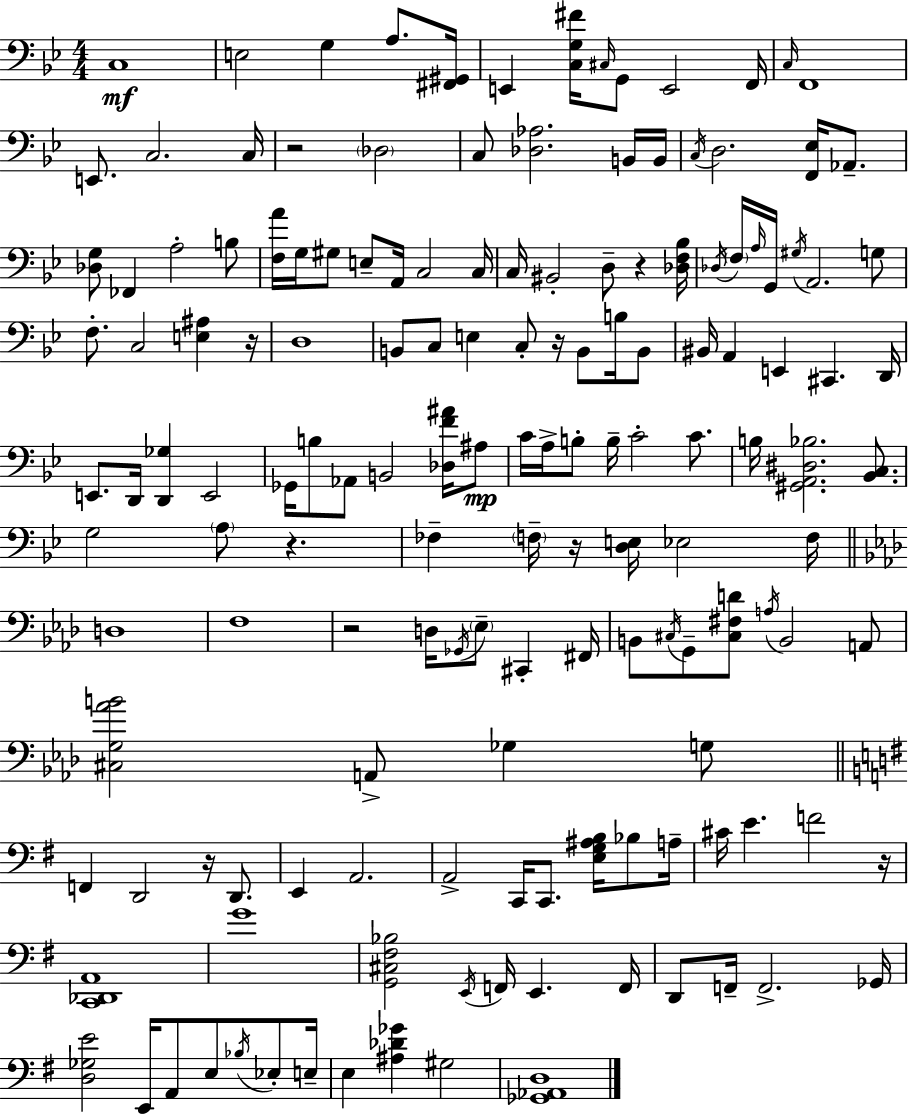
C3/w E3/h G3/q A3/e. [F#2,G#2]/s E2/q [C3,G3,F#4]/s {C#3/s} G2/e E2/h F2/s {C3/s} F2/w E2/e. C3/h. C3/s R/h Db3/h C3/e [Db3,Ab3]/h. B2/s B2/s {C3/s} D3/h. [F2,Eb3]/s Ab2/e. [Db3,G3]/e Fb2/q A3/h B3/e [F3,A4]/s G3/s G#3/e E3/e A2/s C3/h C3/s C3/s B#2/h D3/e R/q [Db3,F3,Bb3]/s {Db3/s} F3/s {A3/s} G2/s {G#3/s} A2/h. G3/e F3/e. C3/h [E3,A#3]/q R/s D3/w B2/e C3/e E3/q C3/e R/s B2/e B3/s B2/e B#2/s A2/q E2/q C#2/q. D2/s E2/e. D2/s [D2,Gb3]/q E2/h Gb2/s B3/e Ab2/e B2/h [Db3,F4,A#4]/s A#3/e C4/s A3/s B3/e B3/s C4/h C4/e. B3/s [G#2,A2,D#3,Bb3]/h. [Bb2,C3]/e. G3/h A3/e R/q. Fb3/q F3/s R/s [D3,E3]/s Eb3/h F3/s D3/w F3/w R/h D3/s {Gb2/s} Eb3/e C#2/q F#2/s B2/e {C#3/s} G2/e [C#3,F#3,D4]/e {A3/s} B2/h A2/e [C#3,G3,Ab4,B4]/h A2/e Gb3/q G3/e F2/q D2/h R/s D2/e. E2/q A2/h. A2/h C2/s C2/e. [E3,G3,A#3,B3]/s Bb3/e A3/s C#4/s E4/q. F4/h R/s [C2,Db2,A2]/w G4/w [G2,C#3,F#3,Bb3]/h {E2/s} F2/s E2/q. F2/s D2/e F2/s F2/h. Gb2/s [D3,Gb3,E4]/h E2/s A2/e E3/e {Bb3/s} Eb3/e E3/s E3/q [A#3,Db4,Gb4]/q G#3/h [Gb2,Ab2,D3]/w